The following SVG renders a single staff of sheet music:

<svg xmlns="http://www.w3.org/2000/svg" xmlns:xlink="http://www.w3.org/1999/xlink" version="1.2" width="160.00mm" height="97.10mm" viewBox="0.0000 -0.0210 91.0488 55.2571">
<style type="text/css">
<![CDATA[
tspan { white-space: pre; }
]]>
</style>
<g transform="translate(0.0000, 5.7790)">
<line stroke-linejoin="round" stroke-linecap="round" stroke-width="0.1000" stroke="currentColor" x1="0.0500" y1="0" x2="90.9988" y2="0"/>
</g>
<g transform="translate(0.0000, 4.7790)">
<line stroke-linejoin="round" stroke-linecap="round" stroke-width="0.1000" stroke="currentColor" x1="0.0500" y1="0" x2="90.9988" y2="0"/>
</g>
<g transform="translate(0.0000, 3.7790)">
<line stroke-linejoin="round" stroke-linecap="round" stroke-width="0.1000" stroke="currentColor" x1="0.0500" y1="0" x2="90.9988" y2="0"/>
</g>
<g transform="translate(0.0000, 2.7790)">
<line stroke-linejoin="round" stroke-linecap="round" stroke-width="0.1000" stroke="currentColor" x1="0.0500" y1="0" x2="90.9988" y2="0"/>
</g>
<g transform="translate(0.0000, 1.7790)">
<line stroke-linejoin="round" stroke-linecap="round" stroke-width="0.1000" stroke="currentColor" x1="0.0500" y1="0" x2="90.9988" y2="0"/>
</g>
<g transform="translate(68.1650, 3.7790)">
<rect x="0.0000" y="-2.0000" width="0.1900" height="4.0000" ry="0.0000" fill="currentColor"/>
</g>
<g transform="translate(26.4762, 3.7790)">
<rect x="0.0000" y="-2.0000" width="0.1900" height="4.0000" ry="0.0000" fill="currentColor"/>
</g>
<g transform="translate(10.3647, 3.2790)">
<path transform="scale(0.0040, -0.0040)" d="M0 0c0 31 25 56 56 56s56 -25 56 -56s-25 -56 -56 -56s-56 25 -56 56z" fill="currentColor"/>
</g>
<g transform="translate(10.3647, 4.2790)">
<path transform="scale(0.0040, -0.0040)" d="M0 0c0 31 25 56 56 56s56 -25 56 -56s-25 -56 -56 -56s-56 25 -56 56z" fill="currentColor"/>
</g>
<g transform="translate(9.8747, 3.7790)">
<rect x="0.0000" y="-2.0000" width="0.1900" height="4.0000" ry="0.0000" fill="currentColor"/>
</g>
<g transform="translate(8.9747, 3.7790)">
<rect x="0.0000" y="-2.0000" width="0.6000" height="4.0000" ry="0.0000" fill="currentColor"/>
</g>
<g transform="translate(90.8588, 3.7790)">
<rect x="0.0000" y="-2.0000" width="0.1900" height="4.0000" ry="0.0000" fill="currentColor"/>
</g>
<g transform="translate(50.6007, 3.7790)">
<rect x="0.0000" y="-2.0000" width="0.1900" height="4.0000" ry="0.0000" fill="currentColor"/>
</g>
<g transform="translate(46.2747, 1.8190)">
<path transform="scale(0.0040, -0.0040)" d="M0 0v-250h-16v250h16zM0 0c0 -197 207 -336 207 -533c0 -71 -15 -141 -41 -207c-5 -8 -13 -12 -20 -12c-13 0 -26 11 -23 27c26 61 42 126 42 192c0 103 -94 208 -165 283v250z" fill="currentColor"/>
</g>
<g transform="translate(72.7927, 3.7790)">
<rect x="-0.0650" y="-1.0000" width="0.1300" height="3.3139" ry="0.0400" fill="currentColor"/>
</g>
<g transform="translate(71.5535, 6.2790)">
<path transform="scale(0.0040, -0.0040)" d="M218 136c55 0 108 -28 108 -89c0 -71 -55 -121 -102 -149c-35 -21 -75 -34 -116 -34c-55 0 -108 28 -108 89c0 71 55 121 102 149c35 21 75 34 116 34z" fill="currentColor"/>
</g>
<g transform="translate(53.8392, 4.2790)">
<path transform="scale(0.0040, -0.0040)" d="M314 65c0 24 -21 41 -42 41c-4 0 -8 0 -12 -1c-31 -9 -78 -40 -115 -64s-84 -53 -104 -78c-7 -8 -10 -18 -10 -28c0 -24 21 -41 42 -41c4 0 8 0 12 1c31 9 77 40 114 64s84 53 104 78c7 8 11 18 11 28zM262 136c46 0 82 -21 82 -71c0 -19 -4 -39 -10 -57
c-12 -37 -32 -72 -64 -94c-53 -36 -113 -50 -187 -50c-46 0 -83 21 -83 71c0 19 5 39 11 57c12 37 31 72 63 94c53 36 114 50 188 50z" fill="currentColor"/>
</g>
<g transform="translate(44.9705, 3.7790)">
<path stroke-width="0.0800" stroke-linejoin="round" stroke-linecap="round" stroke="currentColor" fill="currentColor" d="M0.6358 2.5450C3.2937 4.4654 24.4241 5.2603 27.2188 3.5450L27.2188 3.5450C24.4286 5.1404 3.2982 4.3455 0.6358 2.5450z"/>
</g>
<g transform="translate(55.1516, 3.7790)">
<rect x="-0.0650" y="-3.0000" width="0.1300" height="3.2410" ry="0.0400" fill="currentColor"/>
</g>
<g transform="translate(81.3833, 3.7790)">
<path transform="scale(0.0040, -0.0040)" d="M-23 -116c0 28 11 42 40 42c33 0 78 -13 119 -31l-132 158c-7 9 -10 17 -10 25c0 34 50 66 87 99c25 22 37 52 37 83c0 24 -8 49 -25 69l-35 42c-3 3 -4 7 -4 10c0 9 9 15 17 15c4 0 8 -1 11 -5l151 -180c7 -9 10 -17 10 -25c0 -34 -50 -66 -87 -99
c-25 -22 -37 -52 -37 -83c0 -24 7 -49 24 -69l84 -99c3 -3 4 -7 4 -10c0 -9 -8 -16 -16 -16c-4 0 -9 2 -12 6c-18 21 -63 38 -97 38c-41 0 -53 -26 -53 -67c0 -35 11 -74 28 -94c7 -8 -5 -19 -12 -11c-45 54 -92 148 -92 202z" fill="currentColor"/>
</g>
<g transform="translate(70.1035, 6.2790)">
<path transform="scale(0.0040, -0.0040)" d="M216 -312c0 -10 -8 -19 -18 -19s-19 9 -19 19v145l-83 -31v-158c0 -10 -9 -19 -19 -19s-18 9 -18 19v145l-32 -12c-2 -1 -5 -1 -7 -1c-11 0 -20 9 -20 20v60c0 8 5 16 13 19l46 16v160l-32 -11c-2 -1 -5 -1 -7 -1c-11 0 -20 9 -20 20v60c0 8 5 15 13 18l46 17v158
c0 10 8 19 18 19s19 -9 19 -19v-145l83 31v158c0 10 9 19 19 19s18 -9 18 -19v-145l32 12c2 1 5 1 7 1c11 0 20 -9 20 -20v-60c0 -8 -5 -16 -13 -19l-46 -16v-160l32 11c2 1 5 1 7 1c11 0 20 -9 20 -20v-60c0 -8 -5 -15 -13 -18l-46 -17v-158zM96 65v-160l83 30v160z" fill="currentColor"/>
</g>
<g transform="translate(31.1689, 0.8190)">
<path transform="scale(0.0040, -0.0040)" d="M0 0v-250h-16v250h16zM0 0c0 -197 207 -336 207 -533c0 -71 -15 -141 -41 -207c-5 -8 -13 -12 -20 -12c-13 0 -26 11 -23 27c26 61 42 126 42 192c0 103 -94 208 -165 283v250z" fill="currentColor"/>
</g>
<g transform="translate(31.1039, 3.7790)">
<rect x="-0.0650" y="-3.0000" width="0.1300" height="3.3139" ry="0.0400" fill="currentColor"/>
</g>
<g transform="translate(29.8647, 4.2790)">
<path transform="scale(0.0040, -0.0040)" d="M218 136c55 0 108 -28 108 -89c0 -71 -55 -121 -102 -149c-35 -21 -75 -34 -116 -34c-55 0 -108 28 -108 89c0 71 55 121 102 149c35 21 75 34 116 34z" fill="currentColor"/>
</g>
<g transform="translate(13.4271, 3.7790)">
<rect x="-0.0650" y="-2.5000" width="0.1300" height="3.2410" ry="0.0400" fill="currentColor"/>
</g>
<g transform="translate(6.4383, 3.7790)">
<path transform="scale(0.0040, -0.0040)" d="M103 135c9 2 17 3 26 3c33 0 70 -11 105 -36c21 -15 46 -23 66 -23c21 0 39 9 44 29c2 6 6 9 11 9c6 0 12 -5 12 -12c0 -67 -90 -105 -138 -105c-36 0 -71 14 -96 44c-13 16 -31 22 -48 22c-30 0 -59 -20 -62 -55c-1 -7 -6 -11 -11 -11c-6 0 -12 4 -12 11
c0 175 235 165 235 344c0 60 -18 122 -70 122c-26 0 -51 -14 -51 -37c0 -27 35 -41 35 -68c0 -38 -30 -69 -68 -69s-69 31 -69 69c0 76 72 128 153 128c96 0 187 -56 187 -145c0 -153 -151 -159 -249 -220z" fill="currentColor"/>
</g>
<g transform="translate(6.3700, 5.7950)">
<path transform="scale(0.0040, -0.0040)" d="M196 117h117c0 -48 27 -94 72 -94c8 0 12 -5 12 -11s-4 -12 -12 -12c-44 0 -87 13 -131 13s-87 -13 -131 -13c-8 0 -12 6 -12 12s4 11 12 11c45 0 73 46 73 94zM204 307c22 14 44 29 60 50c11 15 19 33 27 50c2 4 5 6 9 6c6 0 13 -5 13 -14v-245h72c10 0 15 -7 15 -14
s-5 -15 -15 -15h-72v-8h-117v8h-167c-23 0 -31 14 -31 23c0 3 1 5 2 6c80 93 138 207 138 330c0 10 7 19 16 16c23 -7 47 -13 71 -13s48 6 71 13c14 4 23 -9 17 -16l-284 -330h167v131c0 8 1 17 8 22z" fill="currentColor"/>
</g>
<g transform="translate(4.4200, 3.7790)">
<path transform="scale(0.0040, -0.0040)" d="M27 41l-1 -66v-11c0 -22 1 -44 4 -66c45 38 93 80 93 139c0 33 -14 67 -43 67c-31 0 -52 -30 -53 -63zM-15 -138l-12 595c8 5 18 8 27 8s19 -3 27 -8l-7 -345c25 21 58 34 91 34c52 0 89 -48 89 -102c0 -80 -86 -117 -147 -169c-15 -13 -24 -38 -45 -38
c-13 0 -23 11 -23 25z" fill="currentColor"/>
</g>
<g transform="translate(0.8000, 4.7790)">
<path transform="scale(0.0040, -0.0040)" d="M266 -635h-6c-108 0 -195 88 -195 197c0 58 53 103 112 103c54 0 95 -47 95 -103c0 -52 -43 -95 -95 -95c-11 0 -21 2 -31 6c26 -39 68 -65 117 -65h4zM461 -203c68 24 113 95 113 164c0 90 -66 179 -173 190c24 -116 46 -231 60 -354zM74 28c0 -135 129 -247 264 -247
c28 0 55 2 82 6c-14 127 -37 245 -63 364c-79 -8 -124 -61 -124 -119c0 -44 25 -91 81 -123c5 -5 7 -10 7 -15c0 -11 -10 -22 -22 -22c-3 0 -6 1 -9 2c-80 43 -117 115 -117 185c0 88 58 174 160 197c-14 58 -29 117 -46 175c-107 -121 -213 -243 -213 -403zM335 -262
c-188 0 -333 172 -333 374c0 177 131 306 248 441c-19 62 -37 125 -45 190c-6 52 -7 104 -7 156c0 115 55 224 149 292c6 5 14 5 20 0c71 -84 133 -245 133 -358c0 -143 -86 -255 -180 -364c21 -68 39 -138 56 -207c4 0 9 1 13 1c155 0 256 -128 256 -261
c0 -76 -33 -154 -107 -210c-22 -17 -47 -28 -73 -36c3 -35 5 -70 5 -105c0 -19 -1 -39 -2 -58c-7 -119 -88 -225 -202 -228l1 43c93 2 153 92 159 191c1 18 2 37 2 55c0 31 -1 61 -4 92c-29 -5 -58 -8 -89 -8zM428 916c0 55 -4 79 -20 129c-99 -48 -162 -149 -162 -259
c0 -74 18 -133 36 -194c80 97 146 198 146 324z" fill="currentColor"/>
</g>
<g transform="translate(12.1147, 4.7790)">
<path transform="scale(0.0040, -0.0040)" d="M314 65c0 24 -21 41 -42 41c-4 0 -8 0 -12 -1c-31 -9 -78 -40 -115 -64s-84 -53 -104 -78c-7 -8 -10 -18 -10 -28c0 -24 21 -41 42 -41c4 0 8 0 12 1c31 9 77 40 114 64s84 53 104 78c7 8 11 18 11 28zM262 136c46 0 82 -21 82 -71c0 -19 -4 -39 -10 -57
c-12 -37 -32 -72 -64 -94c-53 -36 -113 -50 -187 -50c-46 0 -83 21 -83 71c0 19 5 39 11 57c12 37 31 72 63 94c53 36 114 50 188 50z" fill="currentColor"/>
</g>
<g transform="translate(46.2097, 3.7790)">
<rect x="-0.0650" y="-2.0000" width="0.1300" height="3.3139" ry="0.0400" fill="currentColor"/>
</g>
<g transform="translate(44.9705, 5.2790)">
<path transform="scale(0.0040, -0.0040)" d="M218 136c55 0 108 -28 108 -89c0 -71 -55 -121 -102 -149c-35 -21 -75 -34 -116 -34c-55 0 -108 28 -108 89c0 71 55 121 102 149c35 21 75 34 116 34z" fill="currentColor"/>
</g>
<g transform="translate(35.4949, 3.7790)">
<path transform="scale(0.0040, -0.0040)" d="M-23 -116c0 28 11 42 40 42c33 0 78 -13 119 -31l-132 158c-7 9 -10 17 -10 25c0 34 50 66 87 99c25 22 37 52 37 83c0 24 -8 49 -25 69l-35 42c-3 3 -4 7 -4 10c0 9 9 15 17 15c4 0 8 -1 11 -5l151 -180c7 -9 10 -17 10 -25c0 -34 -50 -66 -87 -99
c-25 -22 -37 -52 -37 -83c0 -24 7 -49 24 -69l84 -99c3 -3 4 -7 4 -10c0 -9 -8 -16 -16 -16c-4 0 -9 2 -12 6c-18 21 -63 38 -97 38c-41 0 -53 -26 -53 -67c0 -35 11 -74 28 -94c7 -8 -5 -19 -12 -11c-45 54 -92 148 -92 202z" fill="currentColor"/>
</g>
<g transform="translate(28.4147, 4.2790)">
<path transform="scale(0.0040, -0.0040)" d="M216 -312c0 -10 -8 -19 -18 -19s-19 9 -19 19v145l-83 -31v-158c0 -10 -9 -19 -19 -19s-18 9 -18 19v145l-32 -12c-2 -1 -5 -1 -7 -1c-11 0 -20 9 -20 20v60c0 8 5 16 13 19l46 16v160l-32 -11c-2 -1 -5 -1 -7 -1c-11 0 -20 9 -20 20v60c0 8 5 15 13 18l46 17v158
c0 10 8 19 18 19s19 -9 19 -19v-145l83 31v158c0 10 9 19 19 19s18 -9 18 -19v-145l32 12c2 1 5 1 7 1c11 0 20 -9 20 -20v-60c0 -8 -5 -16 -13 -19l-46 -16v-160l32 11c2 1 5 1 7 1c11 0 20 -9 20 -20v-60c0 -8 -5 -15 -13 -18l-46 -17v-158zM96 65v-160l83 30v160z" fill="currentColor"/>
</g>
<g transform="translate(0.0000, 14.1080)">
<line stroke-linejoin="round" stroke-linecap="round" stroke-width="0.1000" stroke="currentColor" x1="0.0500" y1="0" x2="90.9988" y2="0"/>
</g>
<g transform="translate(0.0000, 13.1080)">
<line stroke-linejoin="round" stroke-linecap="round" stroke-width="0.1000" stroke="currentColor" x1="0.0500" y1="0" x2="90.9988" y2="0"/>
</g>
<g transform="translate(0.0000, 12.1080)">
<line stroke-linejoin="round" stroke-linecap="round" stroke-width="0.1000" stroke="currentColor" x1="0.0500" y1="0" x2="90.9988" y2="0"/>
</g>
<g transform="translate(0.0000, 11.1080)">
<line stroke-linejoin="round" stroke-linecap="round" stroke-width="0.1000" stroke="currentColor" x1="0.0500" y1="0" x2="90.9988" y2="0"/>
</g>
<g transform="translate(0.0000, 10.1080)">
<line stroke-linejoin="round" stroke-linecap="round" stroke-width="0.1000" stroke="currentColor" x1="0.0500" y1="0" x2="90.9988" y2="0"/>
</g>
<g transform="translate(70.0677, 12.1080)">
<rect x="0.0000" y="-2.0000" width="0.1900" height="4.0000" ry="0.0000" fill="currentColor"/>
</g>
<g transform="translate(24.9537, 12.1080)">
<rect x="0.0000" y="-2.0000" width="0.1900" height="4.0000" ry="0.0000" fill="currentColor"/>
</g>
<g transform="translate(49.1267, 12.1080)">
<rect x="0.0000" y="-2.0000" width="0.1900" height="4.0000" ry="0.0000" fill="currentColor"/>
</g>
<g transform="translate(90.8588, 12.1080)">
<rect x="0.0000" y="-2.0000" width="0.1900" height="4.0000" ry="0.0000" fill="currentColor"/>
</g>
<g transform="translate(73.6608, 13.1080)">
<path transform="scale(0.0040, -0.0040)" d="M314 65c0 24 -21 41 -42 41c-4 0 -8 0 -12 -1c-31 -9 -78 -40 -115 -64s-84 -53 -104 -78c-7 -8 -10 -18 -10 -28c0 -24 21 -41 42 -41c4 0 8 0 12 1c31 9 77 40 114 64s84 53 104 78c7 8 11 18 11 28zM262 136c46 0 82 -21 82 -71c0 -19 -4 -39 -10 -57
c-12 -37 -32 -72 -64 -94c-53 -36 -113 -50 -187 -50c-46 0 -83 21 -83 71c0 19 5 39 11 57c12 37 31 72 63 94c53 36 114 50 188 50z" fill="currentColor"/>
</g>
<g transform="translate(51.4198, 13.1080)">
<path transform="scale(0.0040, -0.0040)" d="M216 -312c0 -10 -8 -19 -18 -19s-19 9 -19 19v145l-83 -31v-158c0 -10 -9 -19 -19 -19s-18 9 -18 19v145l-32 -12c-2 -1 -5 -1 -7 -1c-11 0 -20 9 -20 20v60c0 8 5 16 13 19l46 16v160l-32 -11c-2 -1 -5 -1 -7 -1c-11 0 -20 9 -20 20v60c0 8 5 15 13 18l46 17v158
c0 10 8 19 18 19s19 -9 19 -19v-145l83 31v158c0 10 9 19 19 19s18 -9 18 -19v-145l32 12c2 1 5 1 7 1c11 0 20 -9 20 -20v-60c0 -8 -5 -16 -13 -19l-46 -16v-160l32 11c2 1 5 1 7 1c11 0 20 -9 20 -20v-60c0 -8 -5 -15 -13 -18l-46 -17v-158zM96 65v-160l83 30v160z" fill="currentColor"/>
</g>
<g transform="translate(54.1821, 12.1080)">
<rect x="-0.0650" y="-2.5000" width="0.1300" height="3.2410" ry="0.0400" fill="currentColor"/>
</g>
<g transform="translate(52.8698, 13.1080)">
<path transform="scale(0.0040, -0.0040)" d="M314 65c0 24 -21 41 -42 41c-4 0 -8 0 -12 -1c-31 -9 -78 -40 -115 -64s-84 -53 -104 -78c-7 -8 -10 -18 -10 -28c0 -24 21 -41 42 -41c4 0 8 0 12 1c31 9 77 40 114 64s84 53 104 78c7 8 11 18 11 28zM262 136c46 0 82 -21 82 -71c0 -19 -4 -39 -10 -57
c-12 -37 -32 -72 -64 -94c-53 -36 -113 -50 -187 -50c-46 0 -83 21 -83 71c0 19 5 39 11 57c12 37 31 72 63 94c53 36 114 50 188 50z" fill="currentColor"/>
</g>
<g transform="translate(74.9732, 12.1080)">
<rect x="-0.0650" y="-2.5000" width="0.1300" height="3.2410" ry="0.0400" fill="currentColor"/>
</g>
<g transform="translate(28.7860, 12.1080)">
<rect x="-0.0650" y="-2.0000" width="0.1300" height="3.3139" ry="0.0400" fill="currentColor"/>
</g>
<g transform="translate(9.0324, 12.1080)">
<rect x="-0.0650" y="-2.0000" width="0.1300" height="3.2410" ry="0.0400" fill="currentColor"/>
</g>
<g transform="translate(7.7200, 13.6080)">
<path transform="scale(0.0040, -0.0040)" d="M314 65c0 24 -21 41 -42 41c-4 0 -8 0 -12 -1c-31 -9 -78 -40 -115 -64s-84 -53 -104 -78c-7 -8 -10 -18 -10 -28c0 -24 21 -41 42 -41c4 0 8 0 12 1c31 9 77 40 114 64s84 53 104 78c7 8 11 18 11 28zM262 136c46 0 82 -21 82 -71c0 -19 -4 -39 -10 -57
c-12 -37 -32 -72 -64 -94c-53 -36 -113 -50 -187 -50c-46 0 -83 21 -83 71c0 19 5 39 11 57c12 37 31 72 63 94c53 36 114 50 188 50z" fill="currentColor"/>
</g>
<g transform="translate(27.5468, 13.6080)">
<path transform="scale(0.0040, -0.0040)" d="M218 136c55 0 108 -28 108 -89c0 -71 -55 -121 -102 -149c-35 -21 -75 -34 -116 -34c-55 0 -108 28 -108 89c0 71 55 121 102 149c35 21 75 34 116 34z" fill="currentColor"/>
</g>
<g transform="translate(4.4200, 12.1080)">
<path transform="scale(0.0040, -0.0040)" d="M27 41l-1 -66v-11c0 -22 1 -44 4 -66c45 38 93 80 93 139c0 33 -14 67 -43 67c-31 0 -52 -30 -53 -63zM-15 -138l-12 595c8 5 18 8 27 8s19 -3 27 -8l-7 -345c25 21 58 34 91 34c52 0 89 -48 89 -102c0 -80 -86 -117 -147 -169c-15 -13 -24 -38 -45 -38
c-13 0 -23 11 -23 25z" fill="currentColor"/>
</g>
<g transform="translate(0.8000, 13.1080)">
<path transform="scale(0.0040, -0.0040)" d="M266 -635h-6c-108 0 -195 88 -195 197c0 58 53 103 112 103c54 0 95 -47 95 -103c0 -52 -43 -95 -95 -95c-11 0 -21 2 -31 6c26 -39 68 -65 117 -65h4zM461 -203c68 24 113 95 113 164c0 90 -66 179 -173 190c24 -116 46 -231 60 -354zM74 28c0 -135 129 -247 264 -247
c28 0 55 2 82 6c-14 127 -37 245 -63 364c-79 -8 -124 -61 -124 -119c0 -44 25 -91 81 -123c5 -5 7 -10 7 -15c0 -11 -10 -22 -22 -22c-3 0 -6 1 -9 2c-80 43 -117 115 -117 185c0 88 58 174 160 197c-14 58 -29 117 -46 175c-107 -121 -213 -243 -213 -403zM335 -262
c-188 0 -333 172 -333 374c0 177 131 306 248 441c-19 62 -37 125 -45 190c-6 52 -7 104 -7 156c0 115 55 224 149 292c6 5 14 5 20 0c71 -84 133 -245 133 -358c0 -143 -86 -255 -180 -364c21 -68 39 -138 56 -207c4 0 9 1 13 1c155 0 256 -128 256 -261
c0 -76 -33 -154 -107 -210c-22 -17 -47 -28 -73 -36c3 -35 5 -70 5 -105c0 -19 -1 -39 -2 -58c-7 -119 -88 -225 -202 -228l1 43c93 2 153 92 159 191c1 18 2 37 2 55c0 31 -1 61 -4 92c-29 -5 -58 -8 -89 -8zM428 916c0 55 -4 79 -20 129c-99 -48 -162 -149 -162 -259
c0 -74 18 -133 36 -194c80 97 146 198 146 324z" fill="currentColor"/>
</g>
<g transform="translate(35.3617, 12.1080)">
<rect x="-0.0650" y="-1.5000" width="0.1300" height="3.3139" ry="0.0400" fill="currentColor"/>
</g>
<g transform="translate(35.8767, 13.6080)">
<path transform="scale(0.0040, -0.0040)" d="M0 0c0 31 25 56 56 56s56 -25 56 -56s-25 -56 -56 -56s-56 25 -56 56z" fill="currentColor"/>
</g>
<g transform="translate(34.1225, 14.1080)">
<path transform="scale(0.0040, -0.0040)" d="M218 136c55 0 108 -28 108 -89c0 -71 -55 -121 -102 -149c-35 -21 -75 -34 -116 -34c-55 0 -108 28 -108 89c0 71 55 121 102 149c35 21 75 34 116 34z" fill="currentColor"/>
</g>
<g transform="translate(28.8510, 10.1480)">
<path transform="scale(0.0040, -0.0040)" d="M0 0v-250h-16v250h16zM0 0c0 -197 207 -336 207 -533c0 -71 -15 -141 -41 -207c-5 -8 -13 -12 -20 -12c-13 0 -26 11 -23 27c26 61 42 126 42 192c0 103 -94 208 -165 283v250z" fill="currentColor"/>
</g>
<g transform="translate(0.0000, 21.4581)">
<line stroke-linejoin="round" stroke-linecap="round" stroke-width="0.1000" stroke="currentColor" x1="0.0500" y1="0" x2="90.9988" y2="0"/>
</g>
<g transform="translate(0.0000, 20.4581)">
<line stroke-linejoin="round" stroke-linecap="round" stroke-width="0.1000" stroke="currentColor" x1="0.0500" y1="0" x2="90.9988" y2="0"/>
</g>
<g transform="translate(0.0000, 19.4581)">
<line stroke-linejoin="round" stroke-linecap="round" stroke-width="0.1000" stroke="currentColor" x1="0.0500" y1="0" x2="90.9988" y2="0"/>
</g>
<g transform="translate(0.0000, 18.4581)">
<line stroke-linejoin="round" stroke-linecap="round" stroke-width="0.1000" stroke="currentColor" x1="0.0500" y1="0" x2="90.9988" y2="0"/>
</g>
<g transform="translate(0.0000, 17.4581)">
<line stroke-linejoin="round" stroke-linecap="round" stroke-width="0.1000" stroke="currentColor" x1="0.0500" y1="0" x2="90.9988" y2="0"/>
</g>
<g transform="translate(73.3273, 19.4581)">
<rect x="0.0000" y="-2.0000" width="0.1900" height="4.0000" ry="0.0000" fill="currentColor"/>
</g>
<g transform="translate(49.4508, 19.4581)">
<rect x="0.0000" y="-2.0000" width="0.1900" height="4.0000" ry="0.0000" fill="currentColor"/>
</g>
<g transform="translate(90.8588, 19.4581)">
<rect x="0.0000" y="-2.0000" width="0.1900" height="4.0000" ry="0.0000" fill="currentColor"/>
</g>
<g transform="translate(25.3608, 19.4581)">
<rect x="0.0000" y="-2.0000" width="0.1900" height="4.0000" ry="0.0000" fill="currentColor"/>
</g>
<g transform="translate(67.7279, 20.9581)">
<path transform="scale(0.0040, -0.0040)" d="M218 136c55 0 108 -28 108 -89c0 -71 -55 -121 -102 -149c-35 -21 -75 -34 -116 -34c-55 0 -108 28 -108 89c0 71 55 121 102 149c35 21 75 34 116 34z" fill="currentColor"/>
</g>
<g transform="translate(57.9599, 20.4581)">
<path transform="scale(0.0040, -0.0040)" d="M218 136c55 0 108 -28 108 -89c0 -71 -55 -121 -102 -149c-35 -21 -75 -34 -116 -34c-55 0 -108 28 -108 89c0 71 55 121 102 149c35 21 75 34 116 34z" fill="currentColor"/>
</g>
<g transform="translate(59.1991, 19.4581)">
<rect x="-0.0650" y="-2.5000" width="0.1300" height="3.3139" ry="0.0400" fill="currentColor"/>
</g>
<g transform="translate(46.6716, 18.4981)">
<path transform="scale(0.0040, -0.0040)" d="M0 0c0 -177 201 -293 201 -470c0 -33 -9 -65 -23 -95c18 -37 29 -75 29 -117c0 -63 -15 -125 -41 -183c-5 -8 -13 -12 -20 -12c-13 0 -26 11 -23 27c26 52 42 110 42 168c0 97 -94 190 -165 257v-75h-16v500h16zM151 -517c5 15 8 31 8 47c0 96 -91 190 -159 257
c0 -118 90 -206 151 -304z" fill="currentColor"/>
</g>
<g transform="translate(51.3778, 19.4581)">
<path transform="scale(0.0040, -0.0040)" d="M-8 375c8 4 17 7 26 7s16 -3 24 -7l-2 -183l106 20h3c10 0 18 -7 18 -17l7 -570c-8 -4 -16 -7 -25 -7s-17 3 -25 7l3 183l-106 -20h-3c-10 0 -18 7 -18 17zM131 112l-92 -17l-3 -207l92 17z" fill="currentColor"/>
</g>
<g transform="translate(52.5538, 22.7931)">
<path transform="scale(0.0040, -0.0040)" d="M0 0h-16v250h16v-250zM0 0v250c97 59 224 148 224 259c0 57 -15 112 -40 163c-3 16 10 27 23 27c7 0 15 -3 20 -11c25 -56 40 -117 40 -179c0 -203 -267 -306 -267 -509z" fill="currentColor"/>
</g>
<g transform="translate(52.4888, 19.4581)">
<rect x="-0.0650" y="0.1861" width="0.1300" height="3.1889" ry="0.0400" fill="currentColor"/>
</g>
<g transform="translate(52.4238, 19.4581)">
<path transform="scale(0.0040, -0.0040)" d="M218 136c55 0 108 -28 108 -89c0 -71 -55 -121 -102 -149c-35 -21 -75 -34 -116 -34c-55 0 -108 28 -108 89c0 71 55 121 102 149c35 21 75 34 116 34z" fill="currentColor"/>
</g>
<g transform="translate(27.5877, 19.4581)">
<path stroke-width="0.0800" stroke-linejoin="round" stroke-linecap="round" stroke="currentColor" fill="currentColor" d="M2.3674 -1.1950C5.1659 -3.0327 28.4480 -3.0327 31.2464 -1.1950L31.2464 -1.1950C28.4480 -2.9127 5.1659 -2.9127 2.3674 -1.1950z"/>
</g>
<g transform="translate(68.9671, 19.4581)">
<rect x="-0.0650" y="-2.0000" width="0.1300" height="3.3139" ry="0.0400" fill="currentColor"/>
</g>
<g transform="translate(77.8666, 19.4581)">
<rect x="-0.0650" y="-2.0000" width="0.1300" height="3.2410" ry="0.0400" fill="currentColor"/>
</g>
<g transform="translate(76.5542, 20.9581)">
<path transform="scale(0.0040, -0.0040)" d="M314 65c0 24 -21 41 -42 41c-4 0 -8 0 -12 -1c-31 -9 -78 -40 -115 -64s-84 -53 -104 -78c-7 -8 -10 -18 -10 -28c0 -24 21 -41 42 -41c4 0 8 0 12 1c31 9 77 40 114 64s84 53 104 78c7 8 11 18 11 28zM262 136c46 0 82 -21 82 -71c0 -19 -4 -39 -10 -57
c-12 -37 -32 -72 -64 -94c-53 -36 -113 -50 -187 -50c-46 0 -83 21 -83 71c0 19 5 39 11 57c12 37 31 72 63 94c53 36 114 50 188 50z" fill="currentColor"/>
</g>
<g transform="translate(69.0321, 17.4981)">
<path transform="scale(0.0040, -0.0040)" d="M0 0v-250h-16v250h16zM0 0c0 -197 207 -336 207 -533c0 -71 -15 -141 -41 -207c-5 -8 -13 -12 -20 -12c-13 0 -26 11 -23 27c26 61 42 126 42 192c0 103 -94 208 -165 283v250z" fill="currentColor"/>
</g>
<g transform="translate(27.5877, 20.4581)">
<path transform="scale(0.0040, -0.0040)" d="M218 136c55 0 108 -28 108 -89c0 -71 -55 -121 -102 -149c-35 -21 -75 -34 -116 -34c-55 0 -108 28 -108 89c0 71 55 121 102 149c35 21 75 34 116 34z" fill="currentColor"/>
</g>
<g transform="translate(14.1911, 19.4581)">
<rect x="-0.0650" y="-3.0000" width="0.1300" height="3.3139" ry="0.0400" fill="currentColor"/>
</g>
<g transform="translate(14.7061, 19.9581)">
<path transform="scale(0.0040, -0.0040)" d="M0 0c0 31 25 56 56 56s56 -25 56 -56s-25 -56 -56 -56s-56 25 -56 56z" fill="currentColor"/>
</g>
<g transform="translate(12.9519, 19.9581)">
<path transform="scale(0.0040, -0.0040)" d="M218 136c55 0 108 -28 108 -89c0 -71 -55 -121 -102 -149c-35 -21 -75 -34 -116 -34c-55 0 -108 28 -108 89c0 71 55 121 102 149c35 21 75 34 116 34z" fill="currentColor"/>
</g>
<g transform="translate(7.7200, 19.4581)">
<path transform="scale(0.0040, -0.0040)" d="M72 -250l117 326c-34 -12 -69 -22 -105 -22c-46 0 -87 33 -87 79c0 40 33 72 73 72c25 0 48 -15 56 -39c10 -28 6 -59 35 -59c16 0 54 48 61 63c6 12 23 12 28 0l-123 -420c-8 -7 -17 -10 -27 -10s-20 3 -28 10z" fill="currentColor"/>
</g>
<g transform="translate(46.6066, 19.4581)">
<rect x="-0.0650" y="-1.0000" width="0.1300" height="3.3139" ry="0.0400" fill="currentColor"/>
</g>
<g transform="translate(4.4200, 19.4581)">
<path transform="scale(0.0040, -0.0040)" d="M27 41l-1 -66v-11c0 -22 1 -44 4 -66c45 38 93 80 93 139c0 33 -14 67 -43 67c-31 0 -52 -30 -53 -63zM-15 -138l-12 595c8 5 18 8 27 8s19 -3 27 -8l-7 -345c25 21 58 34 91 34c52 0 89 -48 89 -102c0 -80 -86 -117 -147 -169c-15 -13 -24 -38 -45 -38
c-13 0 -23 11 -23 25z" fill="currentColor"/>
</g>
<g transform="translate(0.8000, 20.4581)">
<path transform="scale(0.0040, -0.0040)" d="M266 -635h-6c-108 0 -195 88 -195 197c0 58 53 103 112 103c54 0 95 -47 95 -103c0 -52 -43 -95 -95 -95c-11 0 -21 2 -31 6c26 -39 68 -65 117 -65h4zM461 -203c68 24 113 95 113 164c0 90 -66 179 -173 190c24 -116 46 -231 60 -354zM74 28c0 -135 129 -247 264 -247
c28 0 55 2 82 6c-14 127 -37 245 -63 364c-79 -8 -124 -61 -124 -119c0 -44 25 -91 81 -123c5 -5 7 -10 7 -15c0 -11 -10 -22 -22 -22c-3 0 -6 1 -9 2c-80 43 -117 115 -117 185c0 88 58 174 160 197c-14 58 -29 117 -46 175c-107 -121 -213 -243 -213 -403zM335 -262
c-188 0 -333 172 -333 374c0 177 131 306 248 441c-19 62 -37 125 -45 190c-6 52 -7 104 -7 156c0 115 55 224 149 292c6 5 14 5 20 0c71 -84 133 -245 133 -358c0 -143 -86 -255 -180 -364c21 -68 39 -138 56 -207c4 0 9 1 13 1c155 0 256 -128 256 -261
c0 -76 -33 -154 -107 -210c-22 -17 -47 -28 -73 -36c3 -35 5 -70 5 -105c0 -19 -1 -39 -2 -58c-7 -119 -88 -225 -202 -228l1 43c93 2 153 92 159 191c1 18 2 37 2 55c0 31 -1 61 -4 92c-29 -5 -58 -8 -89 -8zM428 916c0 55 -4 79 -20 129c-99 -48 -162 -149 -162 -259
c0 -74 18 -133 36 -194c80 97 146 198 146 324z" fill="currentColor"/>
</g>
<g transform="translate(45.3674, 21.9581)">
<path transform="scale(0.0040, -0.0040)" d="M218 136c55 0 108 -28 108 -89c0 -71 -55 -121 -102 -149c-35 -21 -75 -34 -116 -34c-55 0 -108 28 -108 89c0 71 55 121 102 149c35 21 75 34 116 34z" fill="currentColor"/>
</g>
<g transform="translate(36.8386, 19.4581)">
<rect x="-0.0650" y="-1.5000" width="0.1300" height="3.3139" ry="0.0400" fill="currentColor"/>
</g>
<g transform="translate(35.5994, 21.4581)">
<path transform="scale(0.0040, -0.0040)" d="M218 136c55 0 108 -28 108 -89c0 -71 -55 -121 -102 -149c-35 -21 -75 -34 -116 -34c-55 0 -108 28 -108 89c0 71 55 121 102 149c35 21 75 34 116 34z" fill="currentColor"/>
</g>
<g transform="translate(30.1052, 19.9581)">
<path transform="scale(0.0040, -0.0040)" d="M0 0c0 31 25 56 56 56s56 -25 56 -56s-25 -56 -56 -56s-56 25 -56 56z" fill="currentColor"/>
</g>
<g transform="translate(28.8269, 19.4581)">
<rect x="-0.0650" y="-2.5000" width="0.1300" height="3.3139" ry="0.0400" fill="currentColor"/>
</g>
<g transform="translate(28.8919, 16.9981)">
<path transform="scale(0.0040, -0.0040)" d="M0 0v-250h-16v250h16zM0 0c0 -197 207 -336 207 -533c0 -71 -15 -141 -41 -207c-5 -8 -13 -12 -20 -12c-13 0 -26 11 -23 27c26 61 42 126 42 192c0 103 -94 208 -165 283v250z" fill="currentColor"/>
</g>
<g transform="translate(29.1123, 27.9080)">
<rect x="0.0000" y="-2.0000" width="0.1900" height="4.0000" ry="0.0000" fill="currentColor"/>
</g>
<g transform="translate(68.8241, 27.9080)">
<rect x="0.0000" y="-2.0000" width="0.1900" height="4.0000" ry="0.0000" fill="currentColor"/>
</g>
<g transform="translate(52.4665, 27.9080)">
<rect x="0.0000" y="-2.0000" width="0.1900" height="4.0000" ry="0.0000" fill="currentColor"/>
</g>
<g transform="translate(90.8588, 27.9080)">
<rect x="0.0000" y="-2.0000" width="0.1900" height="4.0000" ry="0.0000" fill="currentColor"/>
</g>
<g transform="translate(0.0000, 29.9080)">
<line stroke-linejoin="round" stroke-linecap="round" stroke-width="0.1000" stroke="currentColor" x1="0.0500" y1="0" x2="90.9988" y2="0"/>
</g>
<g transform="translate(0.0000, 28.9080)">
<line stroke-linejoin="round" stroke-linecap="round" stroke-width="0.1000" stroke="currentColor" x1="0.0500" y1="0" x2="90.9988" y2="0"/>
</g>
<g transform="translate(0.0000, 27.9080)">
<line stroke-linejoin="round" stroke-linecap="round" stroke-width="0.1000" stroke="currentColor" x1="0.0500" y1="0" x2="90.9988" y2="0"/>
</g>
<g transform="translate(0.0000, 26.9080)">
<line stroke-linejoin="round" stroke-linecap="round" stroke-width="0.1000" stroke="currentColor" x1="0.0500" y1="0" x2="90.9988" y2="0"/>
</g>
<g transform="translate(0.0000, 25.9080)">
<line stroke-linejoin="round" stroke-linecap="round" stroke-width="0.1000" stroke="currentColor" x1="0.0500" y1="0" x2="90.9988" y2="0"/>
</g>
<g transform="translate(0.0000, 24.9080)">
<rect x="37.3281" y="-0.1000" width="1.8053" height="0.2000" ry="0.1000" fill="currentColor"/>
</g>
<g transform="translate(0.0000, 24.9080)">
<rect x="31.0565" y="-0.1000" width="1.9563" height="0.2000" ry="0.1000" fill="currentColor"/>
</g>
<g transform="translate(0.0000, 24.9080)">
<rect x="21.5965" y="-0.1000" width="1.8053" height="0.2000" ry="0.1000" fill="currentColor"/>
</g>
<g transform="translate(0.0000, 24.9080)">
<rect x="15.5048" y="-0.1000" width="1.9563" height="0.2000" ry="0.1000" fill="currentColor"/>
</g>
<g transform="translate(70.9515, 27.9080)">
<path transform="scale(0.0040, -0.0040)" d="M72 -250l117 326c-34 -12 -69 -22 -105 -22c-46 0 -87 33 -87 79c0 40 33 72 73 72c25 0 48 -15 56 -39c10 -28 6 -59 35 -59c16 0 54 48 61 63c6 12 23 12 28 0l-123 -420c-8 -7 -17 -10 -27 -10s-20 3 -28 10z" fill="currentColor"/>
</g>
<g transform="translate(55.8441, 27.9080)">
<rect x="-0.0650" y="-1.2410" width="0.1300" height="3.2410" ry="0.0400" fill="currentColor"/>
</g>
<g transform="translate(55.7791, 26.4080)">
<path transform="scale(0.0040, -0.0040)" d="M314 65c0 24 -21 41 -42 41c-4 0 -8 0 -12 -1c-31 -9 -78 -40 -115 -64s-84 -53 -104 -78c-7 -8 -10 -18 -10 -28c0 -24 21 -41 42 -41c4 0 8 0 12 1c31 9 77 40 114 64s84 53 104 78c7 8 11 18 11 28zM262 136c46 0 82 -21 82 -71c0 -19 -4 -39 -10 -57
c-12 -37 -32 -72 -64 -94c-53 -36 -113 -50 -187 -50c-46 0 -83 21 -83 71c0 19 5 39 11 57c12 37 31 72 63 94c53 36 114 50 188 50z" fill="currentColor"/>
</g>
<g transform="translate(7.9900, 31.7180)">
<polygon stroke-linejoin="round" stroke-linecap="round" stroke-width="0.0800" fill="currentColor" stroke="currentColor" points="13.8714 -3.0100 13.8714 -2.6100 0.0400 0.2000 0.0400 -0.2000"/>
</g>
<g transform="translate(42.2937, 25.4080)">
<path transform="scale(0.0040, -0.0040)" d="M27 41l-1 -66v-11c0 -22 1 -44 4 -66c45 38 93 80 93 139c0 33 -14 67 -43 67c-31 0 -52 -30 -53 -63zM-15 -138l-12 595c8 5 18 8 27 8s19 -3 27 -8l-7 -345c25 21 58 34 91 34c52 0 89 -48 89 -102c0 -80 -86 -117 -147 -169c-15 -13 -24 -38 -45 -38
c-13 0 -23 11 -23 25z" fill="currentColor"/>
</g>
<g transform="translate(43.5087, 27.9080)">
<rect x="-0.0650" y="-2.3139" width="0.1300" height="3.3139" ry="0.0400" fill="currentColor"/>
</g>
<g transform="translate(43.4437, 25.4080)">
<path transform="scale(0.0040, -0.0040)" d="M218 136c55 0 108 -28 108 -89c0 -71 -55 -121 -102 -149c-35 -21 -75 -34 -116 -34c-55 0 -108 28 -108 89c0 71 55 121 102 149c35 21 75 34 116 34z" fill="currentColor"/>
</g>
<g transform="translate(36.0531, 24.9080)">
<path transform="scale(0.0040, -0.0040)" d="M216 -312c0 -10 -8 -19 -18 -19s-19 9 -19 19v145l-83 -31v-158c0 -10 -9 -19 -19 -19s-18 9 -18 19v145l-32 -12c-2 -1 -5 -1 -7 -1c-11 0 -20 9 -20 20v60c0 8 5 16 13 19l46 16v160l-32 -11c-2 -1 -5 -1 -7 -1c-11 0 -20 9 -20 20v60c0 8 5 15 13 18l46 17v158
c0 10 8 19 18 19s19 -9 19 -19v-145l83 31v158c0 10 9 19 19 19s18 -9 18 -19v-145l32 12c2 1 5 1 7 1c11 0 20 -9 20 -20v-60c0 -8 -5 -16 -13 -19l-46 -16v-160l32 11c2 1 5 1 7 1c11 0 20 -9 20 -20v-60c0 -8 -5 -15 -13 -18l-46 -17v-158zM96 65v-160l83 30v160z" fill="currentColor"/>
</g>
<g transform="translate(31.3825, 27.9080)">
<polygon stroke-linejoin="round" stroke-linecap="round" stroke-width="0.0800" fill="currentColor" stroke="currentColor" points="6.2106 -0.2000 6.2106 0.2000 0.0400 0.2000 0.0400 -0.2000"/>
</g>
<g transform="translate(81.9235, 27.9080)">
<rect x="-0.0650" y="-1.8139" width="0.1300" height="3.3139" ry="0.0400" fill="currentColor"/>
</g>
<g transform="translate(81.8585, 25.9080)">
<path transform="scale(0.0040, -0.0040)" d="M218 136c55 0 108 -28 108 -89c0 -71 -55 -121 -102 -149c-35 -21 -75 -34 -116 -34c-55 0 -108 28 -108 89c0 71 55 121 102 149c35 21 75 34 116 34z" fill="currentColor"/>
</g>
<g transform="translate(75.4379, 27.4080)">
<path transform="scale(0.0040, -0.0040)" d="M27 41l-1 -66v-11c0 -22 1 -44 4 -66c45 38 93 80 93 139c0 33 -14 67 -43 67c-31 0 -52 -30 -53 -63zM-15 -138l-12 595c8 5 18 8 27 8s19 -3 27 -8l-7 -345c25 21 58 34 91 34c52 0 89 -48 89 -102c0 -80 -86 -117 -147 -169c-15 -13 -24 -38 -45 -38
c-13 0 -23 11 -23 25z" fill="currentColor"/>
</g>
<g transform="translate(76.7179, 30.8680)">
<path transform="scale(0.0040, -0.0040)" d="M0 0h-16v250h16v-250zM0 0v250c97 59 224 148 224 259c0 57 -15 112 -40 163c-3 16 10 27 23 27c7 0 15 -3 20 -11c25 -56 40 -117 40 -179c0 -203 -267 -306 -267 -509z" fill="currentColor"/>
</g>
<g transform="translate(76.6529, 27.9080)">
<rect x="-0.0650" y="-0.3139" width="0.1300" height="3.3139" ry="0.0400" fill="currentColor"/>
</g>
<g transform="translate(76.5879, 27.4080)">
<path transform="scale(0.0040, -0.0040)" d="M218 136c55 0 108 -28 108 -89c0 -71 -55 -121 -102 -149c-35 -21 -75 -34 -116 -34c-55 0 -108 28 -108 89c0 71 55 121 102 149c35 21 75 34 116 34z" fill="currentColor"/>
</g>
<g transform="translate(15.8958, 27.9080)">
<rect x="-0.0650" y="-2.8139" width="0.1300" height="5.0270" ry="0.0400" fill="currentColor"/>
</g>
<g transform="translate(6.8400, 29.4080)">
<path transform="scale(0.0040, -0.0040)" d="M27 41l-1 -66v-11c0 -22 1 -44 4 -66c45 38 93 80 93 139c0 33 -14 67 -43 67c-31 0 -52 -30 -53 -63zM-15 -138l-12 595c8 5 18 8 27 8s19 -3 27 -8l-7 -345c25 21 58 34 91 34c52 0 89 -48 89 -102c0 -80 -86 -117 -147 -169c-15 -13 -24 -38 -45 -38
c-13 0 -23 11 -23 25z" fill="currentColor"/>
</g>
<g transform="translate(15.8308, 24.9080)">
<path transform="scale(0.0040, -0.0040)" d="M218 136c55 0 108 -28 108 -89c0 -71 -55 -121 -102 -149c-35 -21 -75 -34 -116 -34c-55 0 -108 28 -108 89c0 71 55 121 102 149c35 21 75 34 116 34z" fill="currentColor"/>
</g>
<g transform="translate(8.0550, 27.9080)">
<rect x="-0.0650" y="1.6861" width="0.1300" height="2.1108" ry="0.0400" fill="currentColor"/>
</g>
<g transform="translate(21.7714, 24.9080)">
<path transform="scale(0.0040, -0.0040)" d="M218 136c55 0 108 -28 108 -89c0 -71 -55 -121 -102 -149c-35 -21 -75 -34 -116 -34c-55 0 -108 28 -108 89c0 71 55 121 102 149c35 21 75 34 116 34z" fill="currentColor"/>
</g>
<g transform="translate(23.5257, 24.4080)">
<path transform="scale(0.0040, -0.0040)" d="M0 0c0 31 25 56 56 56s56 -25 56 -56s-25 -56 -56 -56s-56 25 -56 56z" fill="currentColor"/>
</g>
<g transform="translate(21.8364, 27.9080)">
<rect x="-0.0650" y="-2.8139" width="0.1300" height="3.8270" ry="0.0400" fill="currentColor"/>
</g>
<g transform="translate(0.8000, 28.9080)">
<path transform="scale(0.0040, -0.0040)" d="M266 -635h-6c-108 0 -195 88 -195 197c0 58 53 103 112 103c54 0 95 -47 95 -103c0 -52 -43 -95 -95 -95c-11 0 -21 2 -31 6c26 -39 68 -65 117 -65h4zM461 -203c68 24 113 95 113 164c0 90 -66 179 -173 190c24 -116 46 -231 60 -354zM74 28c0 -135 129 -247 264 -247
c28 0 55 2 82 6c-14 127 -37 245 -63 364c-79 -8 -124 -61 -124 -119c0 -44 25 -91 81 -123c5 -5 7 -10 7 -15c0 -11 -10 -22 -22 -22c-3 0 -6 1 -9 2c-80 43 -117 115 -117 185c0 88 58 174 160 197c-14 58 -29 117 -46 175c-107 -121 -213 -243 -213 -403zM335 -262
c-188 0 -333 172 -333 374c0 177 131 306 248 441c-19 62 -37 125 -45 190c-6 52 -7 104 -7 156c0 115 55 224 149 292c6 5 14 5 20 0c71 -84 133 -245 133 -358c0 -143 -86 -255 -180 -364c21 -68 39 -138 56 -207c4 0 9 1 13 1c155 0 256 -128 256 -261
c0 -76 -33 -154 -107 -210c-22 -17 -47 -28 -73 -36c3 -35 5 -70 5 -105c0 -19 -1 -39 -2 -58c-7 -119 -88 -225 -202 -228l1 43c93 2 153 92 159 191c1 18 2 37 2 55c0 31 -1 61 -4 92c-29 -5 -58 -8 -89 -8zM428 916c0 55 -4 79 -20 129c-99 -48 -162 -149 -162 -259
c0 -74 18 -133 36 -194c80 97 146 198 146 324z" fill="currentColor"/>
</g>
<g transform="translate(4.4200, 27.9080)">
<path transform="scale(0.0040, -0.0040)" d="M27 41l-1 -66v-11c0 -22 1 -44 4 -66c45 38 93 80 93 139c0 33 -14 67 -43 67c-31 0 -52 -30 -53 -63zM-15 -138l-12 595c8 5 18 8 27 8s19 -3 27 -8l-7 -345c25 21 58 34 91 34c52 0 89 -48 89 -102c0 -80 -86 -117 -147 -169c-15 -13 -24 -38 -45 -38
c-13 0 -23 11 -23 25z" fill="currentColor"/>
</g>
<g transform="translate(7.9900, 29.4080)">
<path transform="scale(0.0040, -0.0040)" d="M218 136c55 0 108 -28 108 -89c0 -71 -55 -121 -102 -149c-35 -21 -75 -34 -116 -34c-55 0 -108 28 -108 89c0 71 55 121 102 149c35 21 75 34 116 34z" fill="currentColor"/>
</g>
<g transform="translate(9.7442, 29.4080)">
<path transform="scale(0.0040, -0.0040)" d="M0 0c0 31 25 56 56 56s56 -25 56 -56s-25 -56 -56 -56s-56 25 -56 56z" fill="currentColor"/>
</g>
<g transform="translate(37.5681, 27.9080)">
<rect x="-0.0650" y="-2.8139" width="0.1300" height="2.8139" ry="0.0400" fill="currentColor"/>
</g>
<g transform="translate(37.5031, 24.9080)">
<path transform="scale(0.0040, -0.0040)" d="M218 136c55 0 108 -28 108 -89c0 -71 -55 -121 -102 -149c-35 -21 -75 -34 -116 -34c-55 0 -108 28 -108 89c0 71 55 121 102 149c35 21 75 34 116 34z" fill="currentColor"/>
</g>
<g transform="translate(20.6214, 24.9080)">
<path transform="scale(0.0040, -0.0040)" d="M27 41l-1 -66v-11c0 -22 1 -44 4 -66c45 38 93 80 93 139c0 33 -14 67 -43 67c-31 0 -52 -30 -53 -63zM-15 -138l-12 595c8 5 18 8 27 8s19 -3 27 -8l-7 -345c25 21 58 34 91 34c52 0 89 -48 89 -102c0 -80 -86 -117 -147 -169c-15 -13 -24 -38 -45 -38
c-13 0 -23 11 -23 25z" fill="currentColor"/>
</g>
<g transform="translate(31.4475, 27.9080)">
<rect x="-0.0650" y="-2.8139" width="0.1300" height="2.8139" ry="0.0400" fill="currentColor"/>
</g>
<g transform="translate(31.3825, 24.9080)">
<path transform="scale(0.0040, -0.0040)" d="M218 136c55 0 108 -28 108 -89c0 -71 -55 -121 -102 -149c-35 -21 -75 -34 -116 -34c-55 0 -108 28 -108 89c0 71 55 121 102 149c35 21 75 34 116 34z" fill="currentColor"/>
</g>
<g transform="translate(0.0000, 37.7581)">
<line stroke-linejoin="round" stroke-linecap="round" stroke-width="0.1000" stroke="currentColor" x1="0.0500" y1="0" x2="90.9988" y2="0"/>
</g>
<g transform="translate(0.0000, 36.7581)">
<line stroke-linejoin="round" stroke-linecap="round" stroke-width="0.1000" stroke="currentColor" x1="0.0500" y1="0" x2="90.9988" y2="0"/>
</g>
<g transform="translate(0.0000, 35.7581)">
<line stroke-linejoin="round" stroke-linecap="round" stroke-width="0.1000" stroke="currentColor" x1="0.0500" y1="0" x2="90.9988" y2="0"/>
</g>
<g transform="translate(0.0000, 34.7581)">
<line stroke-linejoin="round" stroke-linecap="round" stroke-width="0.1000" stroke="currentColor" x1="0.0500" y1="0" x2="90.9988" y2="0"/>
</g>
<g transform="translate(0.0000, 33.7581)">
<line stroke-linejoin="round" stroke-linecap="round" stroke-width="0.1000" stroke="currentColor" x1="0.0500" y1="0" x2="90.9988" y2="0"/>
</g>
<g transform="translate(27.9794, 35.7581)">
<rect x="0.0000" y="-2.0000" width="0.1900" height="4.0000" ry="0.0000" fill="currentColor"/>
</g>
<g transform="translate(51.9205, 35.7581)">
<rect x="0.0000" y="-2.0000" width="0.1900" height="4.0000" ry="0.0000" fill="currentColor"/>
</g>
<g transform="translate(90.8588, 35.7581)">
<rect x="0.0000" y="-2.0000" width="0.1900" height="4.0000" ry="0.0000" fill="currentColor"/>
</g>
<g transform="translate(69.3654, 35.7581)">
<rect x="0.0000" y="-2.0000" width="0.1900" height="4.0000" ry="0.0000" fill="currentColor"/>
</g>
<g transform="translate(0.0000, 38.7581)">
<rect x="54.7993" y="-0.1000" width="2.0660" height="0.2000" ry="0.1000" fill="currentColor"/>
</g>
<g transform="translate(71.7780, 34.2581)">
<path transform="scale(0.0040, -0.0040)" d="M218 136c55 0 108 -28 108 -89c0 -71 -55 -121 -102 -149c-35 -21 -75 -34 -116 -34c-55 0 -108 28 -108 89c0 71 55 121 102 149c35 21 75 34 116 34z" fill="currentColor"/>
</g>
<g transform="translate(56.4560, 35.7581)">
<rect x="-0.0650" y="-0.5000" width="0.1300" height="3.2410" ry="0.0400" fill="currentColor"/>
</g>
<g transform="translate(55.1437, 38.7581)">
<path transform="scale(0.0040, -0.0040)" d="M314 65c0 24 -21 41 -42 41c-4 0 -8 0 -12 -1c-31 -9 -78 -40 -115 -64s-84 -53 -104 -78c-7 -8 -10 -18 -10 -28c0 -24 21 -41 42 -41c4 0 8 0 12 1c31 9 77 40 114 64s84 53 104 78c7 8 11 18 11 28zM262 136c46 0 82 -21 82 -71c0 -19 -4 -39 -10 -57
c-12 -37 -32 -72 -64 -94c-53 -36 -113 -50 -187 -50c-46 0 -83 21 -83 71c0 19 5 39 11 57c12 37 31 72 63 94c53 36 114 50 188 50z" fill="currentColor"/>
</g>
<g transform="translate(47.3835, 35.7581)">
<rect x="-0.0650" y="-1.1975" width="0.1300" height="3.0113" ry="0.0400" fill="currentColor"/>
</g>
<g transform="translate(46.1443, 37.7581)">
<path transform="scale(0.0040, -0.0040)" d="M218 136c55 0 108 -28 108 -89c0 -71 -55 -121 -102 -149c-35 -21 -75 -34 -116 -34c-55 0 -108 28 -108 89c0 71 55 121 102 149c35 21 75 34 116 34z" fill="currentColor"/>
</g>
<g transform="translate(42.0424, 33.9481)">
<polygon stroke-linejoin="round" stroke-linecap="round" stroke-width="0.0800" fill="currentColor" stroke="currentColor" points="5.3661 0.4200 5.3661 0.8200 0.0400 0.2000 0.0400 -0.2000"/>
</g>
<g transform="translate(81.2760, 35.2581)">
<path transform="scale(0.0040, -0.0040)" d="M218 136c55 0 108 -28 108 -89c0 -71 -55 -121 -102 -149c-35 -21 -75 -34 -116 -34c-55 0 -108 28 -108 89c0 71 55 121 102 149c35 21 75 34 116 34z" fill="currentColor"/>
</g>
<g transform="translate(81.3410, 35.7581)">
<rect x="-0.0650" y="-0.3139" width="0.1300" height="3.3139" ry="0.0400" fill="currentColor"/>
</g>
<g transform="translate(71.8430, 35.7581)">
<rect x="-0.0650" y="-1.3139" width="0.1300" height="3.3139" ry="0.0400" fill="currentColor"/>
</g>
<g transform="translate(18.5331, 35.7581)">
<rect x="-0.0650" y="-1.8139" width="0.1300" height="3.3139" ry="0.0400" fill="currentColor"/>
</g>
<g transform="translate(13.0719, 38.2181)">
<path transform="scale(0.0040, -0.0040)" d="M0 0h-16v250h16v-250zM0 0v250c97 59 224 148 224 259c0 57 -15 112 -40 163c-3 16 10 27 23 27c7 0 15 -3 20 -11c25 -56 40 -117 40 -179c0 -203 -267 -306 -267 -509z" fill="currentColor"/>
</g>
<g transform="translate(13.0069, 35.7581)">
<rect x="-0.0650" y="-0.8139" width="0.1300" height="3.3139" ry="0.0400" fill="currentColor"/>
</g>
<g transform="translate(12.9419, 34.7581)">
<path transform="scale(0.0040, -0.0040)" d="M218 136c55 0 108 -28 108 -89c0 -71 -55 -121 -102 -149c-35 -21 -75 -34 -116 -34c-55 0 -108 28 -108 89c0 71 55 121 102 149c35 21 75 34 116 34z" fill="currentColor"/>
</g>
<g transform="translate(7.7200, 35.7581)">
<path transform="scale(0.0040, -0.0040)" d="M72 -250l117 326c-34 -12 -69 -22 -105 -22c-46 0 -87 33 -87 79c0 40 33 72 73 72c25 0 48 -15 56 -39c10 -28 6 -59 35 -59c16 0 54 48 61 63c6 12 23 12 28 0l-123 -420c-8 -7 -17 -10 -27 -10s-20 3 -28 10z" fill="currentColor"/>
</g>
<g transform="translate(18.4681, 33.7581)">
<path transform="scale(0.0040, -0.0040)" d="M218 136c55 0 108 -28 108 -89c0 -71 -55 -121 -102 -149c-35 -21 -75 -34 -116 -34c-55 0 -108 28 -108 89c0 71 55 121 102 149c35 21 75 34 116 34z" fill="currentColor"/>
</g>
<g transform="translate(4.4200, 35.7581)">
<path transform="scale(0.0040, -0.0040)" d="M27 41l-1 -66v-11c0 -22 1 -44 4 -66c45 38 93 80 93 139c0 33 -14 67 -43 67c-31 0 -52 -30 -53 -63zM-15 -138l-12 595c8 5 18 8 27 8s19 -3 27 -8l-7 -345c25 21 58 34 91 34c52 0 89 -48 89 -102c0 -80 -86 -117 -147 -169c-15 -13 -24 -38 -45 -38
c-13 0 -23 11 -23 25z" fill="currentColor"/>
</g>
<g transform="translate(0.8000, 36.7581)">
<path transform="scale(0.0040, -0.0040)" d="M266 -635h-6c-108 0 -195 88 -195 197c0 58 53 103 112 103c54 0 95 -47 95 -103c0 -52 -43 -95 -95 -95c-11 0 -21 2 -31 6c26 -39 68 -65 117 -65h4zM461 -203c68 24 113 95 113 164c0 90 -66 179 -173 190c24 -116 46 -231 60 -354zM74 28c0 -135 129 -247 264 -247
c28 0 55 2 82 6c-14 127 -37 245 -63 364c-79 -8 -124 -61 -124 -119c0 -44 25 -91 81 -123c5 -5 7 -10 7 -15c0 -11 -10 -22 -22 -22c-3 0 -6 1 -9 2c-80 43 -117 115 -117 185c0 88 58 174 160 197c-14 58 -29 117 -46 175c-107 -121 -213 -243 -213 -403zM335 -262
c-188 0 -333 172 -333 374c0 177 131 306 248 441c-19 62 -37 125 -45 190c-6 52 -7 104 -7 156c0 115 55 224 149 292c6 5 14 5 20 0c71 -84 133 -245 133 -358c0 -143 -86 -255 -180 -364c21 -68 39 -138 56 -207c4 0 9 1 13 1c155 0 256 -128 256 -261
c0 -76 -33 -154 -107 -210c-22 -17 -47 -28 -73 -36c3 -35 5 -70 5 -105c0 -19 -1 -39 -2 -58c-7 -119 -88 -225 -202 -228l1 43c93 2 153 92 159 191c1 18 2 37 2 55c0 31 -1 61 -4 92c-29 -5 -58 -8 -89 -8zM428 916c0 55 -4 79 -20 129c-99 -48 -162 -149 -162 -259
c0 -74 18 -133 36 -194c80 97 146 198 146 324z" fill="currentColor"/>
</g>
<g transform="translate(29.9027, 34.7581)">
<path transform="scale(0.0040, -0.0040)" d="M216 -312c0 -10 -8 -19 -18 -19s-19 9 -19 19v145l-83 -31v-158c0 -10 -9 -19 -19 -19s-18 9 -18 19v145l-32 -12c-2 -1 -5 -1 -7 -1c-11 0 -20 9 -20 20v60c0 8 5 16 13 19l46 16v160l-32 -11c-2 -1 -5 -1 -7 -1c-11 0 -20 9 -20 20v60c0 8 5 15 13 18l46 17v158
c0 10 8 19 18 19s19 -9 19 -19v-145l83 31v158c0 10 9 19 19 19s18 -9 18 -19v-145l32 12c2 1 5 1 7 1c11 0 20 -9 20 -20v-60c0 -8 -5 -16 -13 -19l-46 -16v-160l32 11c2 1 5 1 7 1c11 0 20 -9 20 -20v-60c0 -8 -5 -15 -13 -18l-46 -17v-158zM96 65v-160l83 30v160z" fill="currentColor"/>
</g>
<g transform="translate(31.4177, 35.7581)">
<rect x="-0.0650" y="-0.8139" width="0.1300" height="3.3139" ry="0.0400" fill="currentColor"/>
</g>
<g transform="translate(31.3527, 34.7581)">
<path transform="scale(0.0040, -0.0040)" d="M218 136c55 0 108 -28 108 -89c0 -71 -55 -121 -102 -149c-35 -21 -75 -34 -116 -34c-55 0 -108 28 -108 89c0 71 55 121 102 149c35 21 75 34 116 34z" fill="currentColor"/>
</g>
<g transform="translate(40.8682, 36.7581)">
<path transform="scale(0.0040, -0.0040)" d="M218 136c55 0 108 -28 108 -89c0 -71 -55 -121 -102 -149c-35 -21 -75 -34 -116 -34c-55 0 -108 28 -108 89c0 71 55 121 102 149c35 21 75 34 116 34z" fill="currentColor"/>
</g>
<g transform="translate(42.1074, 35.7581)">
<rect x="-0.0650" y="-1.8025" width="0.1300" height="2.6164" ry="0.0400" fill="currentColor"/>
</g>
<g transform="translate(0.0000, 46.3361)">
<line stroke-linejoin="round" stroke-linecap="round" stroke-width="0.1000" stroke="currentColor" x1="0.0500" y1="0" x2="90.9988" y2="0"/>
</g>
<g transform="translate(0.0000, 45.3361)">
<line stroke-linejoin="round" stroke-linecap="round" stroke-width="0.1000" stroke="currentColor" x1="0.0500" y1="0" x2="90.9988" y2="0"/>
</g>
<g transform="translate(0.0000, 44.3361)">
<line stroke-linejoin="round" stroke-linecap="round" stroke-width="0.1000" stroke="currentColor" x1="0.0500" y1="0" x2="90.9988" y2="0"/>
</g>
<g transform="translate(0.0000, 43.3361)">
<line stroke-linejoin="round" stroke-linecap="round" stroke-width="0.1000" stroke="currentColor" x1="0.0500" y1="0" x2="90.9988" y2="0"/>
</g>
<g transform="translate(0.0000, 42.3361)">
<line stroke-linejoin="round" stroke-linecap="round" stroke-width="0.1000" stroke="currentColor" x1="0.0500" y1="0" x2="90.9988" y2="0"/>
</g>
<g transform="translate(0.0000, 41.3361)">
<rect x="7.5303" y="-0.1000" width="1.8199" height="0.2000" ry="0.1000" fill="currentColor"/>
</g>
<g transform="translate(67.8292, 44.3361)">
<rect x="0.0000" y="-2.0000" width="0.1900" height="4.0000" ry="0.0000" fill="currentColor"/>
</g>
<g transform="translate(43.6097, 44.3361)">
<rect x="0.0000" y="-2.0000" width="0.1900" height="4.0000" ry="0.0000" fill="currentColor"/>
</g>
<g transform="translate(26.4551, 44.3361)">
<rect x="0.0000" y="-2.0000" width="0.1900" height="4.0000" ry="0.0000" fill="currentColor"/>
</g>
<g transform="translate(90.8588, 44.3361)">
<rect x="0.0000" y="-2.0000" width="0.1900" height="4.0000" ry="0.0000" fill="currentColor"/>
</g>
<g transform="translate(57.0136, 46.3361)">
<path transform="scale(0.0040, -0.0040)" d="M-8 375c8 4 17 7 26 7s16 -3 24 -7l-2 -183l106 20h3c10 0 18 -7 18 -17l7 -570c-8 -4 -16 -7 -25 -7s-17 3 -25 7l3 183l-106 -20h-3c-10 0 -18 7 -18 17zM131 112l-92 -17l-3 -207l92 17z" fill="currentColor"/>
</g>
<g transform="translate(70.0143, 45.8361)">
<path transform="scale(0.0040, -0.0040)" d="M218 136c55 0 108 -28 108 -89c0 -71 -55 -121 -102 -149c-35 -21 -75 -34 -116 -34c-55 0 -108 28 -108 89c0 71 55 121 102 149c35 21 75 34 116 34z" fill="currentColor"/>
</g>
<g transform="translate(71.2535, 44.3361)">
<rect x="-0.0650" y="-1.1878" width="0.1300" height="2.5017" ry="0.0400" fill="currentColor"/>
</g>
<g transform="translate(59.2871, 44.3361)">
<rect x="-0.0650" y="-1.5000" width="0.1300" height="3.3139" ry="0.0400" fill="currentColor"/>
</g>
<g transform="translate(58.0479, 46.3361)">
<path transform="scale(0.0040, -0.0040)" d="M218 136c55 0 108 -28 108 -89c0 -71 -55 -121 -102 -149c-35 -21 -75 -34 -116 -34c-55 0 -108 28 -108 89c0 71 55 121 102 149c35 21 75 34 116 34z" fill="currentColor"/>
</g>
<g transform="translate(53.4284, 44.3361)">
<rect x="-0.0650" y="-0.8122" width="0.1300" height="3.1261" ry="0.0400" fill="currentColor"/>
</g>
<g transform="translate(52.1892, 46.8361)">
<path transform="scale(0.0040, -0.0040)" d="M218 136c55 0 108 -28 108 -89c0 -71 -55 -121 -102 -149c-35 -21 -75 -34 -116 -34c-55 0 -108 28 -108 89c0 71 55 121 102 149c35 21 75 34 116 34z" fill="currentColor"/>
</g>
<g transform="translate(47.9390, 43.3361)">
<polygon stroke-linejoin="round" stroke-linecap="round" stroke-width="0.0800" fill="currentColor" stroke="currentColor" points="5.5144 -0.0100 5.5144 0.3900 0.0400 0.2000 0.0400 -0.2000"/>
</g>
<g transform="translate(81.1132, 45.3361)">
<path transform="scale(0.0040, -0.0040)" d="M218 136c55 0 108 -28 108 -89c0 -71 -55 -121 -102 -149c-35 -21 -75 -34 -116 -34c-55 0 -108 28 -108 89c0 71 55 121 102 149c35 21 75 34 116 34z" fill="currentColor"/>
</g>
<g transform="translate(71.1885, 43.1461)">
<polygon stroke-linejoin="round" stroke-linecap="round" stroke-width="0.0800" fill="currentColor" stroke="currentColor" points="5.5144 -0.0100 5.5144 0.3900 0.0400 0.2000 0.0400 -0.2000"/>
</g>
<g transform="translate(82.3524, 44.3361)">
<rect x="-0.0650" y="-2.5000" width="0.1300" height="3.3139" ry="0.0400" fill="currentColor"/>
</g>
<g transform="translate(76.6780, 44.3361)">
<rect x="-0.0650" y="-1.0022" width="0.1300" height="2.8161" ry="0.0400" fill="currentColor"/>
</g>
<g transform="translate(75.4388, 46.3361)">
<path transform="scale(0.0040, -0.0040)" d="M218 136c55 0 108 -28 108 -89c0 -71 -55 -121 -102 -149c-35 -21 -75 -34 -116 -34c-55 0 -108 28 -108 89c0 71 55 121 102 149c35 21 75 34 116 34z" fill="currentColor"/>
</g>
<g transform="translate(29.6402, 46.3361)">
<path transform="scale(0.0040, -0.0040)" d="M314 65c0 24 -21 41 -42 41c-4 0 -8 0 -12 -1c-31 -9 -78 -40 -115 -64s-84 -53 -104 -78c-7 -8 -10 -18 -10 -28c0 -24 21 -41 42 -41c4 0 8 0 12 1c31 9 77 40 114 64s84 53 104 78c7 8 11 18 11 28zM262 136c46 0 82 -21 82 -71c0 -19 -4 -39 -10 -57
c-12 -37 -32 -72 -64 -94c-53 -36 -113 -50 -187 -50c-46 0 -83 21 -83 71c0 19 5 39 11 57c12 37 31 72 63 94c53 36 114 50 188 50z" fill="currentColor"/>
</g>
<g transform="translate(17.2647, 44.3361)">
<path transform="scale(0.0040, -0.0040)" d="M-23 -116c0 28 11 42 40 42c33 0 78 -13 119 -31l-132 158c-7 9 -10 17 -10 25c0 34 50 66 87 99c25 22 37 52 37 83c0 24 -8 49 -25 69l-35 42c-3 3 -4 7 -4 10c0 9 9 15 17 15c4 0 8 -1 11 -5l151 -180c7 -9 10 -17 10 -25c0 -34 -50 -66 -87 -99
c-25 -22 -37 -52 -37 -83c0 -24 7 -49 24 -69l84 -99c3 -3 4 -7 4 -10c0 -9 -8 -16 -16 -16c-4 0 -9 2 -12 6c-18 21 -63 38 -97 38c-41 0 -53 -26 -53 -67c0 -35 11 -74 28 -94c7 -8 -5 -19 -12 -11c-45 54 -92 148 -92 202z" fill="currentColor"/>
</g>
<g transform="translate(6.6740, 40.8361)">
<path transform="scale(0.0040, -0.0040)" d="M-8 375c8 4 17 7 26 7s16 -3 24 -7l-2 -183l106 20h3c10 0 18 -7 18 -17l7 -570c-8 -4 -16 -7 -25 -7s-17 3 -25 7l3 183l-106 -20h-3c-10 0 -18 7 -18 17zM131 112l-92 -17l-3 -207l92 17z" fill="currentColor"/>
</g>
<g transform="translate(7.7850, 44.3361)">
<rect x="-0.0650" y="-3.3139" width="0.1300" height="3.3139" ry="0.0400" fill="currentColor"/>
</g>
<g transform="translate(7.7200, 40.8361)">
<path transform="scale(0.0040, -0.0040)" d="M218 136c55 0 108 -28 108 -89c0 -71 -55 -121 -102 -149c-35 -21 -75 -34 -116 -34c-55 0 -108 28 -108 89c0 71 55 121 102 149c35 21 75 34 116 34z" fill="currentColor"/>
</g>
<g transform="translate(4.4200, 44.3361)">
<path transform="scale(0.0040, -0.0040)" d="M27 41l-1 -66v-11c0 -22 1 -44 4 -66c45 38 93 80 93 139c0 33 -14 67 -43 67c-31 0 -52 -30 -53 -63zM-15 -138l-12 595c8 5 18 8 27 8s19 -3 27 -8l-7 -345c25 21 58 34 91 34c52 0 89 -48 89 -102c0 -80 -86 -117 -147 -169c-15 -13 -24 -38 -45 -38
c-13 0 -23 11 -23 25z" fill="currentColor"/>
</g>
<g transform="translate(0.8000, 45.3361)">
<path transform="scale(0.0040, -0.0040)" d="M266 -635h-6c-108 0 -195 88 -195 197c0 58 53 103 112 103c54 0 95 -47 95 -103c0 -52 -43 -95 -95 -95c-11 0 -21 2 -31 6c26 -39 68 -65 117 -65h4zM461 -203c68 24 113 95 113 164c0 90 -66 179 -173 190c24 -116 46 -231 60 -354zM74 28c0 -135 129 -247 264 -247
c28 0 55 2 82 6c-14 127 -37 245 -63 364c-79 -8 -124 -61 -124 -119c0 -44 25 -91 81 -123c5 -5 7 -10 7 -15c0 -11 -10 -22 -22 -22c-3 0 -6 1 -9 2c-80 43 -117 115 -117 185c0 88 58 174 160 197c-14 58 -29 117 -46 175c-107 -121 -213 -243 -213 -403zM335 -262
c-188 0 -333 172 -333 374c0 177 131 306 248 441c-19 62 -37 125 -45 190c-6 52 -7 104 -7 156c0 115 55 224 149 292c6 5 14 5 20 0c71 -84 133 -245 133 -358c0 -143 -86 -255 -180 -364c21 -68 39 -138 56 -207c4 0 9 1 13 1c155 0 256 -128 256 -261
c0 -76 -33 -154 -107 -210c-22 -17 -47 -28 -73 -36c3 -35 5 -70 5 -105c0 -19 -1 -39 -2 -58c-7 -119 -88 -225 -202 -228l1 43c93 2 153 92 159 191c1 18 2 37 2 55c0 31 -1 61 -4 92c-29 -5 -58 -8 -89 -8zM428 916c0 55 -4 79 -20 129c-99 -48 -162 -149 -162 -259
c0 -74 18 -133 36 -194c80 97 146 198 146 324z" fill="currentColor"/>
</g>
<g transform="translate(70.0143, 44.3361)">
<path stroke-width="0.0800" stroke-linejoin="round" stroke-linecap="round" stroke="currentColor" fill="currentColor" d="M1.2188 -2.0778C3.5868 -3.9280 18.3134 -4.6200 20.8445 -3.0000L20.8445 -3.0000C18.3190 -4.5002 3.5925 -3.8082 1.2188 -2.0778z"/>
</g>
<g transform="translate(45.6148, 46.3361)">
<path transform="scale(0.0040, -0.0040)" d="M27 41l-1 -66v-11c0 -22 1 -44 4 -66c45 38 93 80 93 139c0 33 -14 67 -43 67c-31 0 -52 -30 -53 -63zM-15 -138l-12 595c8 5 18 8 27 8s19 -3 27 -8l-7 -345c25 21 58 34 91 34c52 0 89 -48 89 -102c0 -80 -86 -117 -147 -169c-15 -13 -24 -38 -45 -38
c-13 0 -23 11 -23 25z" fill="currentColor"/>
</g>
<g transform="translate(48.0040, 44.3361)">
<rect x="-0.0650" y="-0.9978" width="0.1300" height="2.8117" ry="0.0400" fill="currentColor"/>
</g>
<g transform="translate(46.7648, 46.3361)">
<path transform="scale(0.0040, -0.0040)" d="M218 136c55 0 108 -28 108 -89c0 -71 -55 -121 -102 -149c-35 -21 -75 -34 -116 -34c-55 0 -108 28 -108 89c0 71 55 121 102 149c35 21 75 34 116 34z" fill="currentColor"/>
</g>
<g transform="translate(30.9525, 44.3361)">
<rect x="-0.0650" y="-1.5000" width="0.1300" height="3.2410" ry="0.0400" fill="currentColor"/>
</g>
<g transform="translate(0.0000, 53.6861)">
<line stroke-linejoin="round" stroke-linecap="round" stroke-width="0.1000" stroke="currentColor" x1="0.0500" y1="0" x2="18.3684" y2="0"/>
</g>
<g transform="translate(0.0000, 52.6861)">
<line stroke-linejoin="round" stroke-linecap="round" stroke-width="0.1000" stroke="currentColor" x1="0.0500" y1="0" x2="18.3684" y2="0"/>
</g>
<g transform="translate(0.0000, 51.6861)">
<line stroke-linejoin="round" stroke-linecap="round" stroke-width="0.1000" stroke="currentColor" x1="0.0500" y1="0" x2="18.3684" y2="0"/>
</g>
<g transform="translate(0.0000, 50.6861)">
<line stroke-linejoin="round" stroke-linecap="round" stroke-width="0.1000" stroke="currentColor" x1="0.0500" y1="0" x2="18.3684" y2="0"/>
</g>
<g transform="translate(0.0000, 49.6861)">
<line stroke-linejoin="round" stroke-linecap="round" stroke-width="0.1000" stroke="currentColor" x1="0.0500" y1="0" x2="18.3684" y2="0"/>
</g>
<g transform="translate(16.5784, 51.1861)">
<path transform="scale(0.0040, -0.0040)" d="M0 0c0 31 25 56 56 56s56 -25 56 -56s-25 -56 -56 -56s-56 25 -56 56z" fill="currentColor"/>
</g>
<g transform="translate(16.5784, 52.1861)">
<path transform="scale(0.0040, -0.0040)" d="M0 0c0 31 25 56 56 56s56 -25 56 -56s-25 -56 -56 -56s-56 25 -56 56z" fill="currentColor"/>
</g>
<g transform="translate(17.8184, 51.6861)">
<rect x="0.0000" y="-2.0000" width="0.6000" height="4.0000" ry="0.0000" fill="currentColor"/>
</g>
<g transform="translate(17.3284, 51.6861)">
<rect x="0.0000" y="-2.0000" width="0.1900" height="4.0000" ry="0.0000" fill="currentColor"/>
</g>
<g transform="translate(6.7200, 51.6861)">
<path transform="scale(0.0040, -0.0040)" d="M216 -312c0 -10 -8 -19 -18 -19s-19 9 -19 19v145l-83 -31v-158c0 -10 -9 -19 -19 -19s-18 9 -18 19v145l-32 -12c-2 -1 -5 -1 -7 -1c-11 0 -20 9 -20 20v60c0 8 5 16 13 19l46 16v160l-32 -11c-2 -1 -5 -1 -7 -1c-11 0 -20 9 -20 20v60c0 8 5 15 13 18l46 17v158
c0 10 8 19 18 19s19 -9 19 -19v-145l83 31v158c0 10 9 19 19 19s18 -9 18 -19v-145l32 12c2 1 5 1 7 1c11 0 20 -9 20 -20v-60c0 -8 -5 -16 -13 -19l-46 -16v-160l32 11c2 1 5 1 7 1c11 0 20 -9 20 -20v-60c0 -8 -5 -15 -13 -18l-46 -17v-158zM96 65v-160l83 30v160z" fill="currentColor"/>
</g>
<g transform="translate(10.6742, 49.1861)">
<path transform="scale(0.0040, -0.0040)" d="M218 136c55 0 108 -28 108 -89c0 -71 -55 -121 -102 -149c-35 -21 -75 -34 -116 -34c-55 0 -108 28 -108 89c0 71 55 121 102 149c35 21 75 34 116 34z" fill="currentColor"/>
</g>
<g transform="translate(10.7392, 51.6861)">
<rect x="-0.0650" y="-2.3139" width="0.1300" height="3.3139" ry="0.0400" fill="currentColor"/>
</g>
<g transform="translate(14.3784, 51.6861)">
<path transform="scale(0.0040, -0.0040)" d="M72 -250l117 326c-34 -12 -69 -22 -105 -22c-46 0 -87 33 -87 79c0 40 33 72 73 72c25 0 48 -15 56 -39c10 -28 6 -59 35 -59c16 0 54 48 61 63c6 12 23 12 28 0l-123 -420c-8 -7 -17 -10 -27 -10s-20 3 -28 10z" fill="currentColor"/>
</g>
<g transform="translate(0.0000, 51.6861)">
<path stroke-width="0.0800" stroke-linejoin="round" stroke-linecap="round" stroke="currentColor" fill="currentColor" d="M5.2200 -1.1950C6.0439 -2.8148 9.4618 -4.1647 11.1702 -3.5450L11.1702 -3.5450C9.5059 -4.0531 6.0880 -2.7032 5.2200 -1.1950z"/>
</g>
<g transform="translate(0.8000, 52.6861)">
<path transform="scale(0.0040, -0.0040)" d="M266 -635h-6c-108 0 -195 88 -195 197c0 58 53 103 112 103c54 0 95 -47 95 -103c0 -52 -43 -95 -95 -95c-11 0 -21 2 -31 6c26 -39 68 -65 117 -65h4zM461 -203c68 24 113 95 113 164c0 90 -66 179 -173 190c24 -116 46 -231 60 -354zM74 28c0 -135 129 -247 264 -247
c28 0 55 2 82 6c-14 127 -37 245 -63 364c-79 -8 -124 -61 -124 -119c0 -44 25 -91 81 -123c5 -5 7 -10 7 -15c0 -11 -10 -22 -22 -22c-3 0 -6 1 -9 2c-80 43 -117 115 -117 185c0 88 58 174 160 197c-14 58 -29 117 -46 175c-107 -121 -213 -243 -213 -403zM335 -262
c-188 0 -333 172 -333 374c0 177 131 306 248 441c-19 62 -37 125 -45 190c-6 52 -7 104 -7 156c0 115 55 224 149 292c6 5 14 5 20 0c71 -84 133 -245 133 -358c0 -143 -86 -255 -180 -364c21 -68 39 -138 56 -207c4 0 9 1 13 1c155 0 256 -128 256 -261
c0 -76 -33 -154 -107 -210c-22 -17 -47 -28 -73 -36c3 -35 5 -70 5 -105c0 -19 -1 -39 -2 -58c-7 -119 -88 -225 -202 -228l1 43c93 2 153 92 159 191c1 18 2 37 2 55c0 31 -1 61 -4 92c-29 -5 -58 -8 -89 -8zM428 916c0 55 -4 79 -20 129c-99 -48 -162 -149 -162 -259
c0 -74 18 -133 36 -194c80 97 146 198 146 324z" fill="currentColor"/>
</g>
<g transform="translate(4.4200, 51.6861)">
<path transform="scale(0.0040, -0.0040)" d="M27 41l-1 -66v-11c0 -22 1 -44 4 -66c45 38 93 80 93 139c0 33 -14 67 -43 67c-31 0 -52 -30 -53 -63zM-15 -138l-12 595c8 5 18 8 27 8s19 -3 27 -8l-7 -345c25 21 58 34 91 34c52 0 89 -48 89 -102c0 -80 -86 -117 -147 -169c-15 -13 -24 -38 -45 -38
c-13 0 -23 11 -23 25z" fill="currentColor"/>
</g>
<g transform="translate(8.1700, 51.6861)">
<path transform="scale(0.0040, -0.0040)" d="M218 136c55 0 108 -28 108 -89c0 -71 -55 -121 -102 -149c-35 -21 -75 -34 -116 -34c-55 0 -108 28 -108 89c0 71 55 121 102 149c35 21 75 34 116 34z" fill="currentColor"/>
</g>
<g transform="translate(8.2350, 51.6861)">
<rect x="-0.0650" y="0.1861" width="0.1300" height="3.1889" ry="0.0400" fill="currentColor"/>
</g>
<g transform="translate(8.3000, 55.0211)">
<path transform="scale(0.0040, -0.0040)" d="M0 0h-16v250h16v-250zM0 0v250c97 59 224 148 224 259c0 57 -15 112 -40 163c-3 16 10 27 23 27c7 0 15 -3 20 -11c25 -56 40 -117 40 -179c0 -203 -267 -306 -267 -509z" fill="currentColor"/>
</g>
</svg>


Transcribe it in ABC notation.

X:1
T:
M:2/4
L:1/8
K:F
|: G4 | ^A z2 (F | A4 | ^D2) z2 |
F4 | F E3 | ^G4 | G4 |
z A3 | (G3/2 E2 D/2 | =B G2) F | F4 |
_F3/2 a _a3/2 | a ^a _g2 | e4 | z _c f2 |
z d f2 | ^d2 G E | C4 | e2 c2 |
=b2 z2 | E4 | _E D =E2 | (F E G2 |
^B g2) z :|